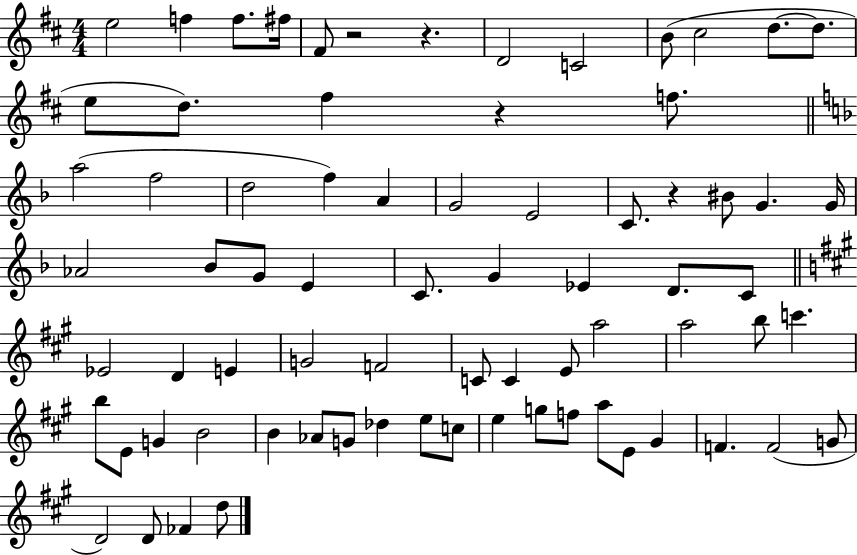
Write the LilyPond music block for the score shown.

{
  \clef treble
  \numericTimeSignature
  \time 4/4
  \key d \major
  e''2 f''4 f''8. fis''16 | fis'8 r2 r4. | d'2 c'2 | b'8( cis''2 d''8.~ d''8. | \break e''8 d''8.) fis''4 r4 f''8. | \bar "||" \break \key f \major a''2( f''2 | d''2 f''4) a'4 | g'2 e'2 | c'8. r4 bis'8 g'4. g'16 | \break aes'2 bes'8 g'8 e'4 | c'8. g'4 ees'4 d'8. c'8 | \bar "||" \break \key a \major ees'2 d'4 e'4 | g'2 f'2 | c'8 c'4 e'8 a''2 | a''2 b''8 c'''4. | \break b''8 e'8 g'4 b'2 | b'4 aes'8 g'8 des''4 e''8 c''8 | e''4 g''8 f''8 a''8 e'8 gis'4 | f'4. f'2( g'8 | \break d'2) d'8 fes'4 d''8 | \bar "|."
}